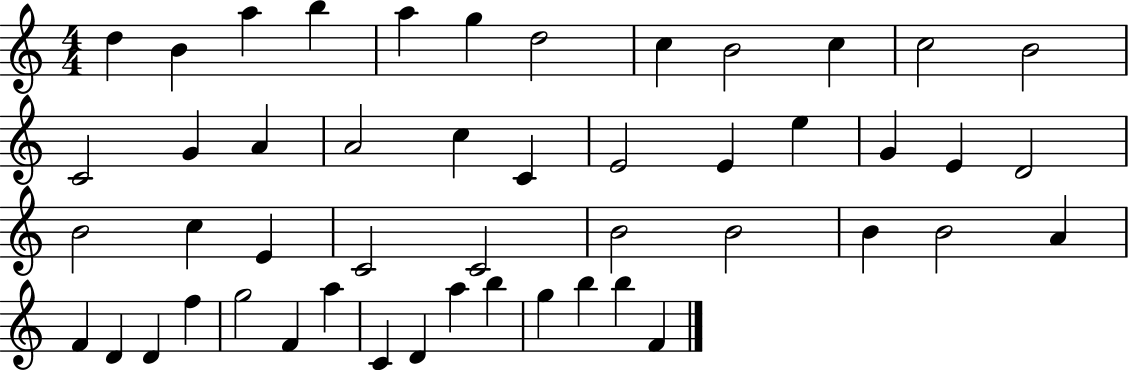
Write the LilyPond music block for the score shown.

{
  \clef treble
  \numericTimeSignature
  \time 4/4
  \key c \major
  d''4 b'4 a''4 b''4 | a''4 g''4 d''2 | c''4 b'2 c''4 | c''2 b'2 | \break c'2 g'4 a'4 | a'2 c''4 c'4 | e'2 e'4 e''4 | g'4 e'4 d'2 | \break b'2 c''4 e'4 | c'2 c'2 | b'2 b'2 | b'4 b'2 a'4 | \break f'4 d'4 d'4 f''4 | g''2 f'4 a''4 | c'4 d'4 a''4 b''4 | g''4 b''4 b''4 f'4 | \break \bar "|."
}